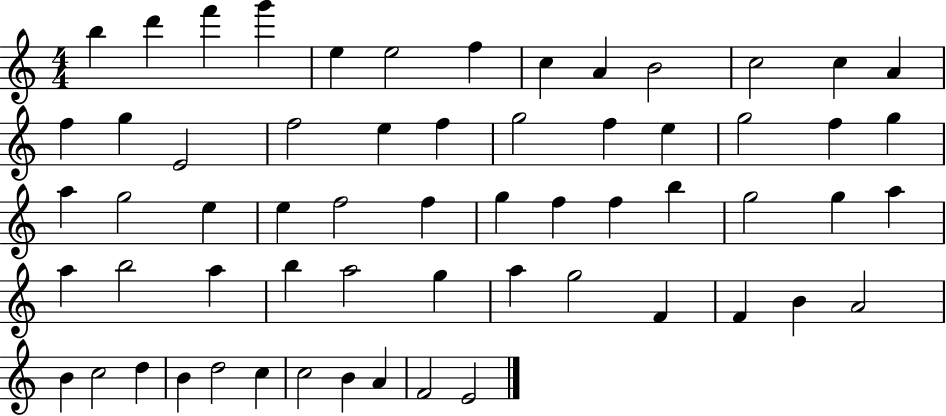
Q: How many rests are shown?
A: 0